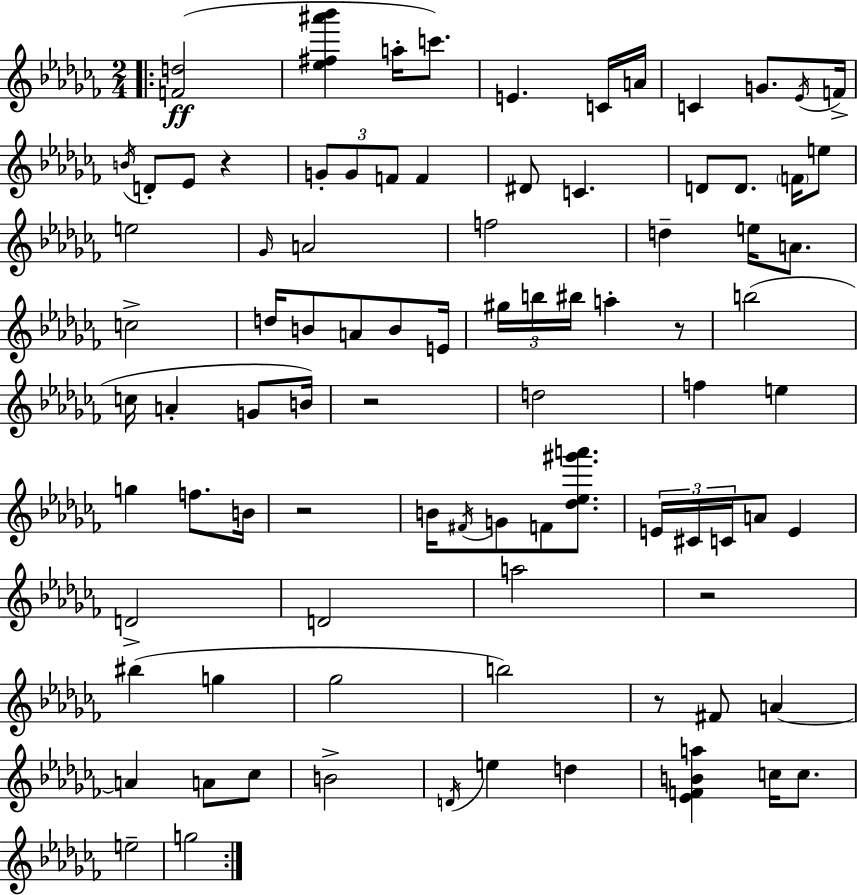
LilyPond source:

{
  \clef treble
  \numericTimeSignature
  \time 2/4
  \key aes \minor
  \repeat volta 2 { \bar ".|:" <f' d''>2(\ff | <ees'' fis'' ais''' bes'''>4 a''16-. c'''8.) | e'4. c'16 a'16 | c'4 g'8. \acciaccatura { ees'16 } f'16-> | \break \acciaccatura { b'16 } d'8-. ees'8 r4 | \tuplet 3/2 { g'8-. g'8 f'8 } f'4 | dis'8 c'4. | d'8 d'8. \parenthesize f'16 e''8 | \break e''2 | \grace { ges'16 } a'2 | f''2 | d''4-- e''16 a'8. | \break c''2-> | d''16 b'8 a'8 b'8 e'16 | \tuplet 3/2 { gis''16 b''16 bis''16 } a''4-. r8 | b''2( | \break c''16 a'4-. g'8 b'16) | r2 | d''2 | f''4 e''4 | \break g''4 f''8. b'16 | r2 | b'16 \acciaccatura { fis'16 } g'8 f'8 <des'' ees'' gis''' a'''>8. | \tuplet 3/2 { e'16 cis'16 c'16 } a'8 e'4 | \break d'2-> | d'2 | a''2 | r2 | \break bis''4( g''4 | ges''2 | b''2) | r8 fis'8 a'4~ | \break a'4 a'8 ces''8 | b'2-> | \acciaccatura { d'16 } e''4 d''4 | <ees' f' b' a''>4 c''16 c''8. | \break e''2-- | g''2 | }
}